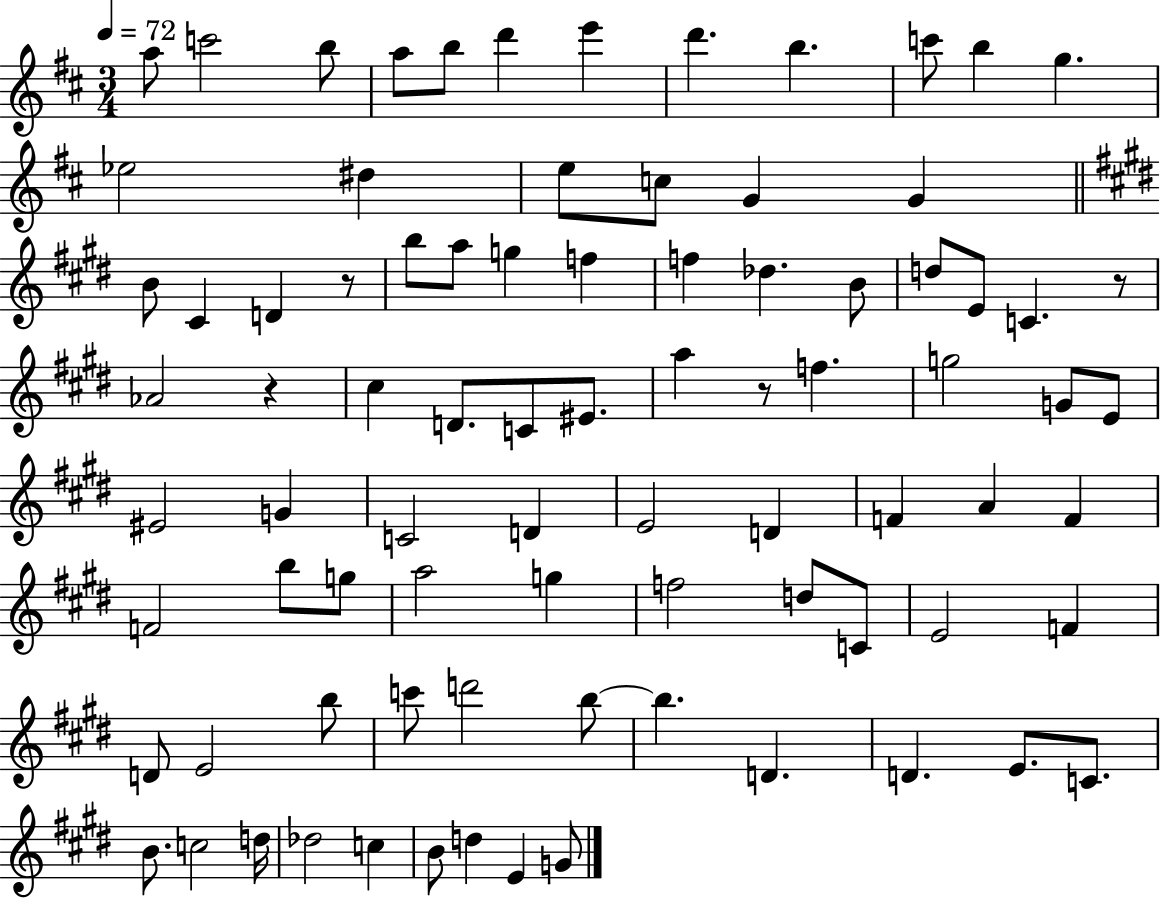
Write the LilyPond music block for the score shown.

{
  \clef treble
  \numericTimeSignature
  \time 3/4
  \key d \major
  \tempo 4 = 72
  a''8 c'''2 b''8 | a''8 b''8 d'''4 e'''4 | d'''4. b''4. | c'''8 b''4 g''4. | \break ees''2 dis''4 | e''8 c''8 g'4 g'4 | \bar "||" \break \key e \major b'8 cis'4 d'4 r8 | b''8 a''8 g''4 f''4 | f''4 des''4. b'8 | d''8 e'8 c'4. r8 | \break aes'2 r4 | cis''4 d'8. c'8 eis'8. | a''4 r8 f''4. | g''2 g'8 e'8 | \break eis'2 g'4 | c'2 d'4 | e'2 d'4 | f'4 a'4 f'4 | \break f'2 b''8 g''8 | a''2 g''4 | f''2 d''8 c'8 | e'2 f'4 | \break d'8 e'2 b''8 | c'''8 d'''2 b''8~ | b''4. d'4. | d'4. e'8. c'8. | \break b'8. c''2 d''16 | des''2 c''4 | b'8 d''4 e'4 g'8 | \bar "|."
}